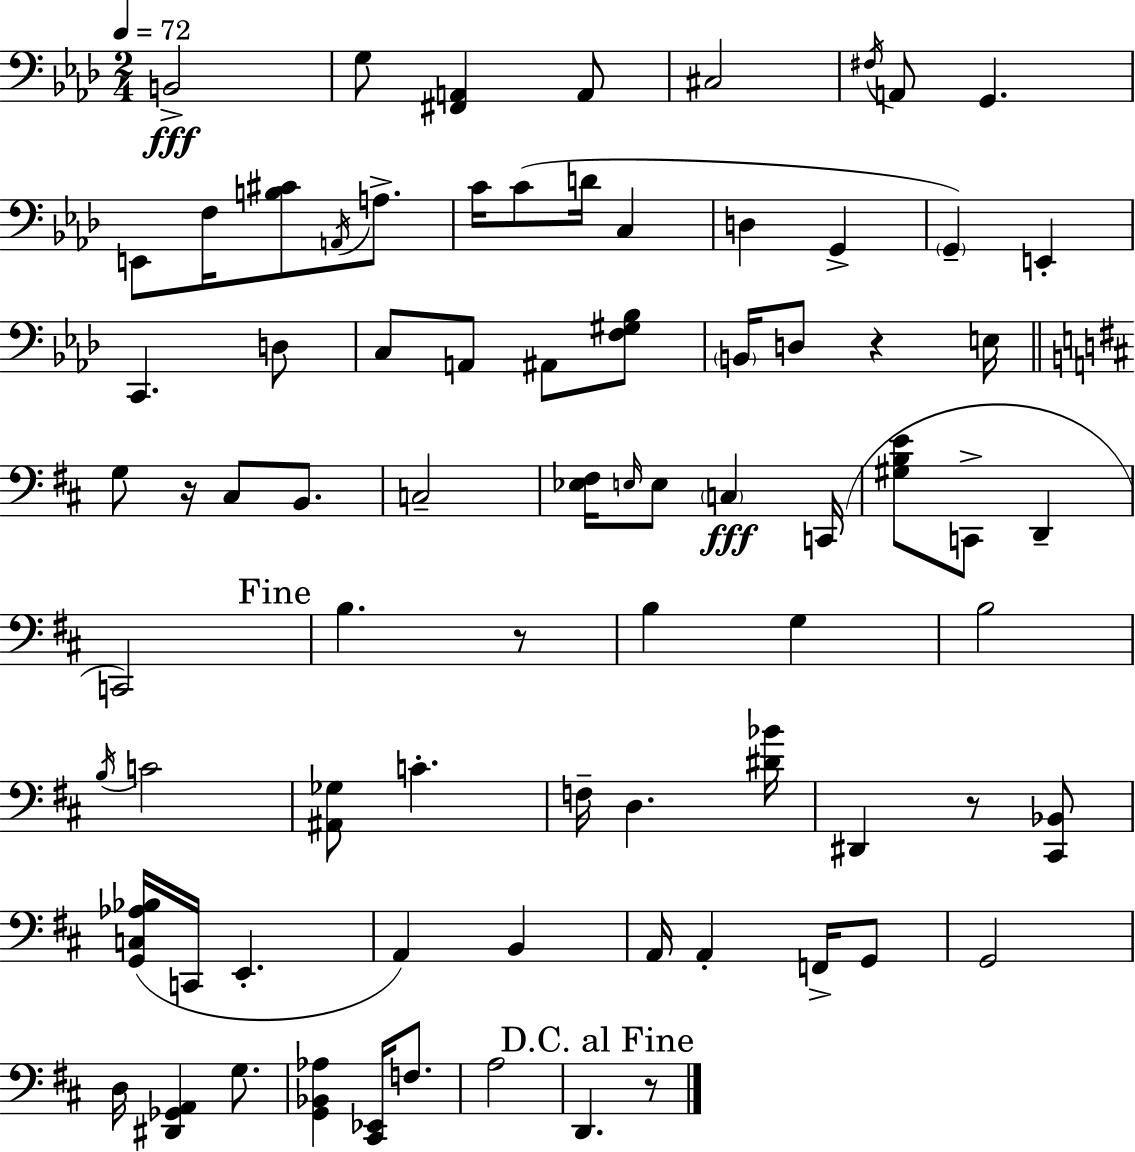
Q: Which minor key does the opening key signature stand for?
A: F minor